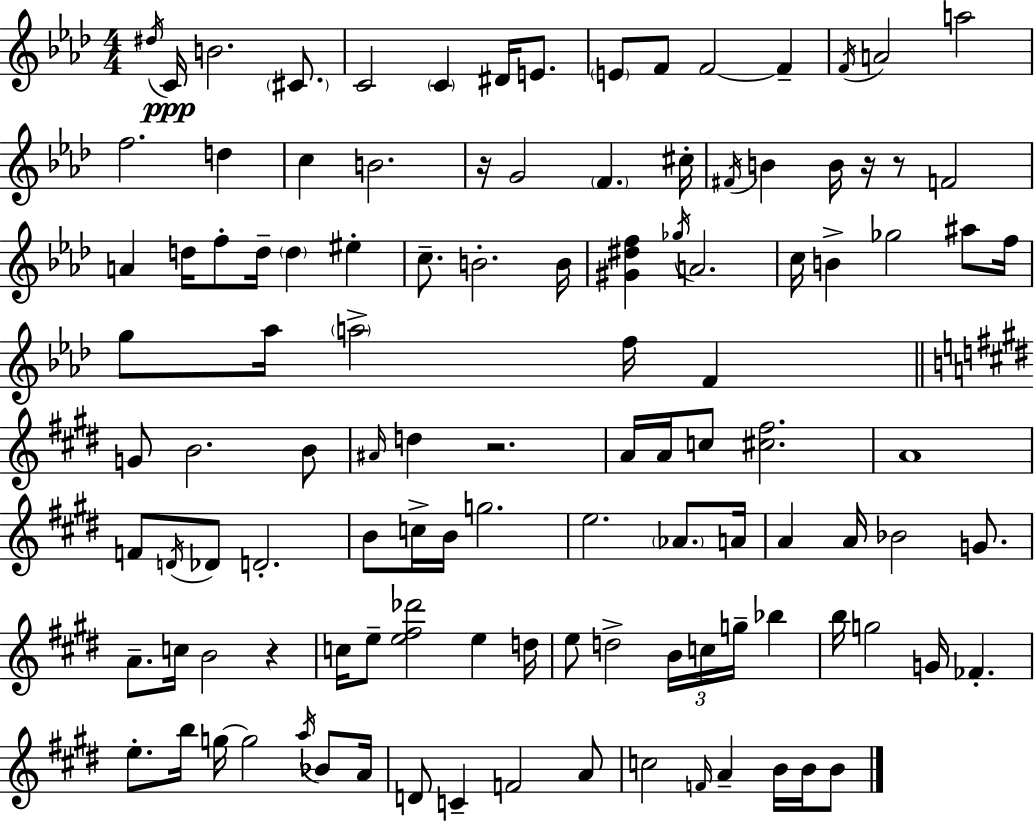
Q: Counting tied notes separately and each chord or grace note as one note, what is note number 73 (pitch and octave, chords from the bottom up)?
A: G4